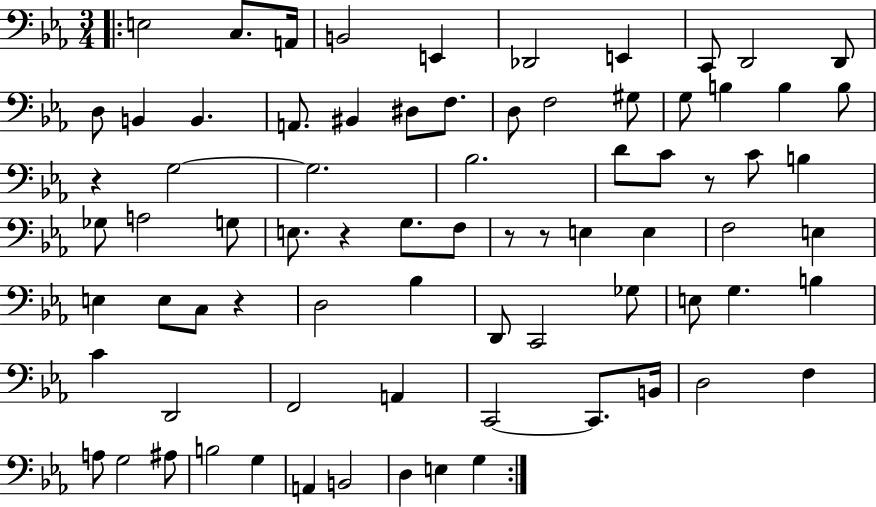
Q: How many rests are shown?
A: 6